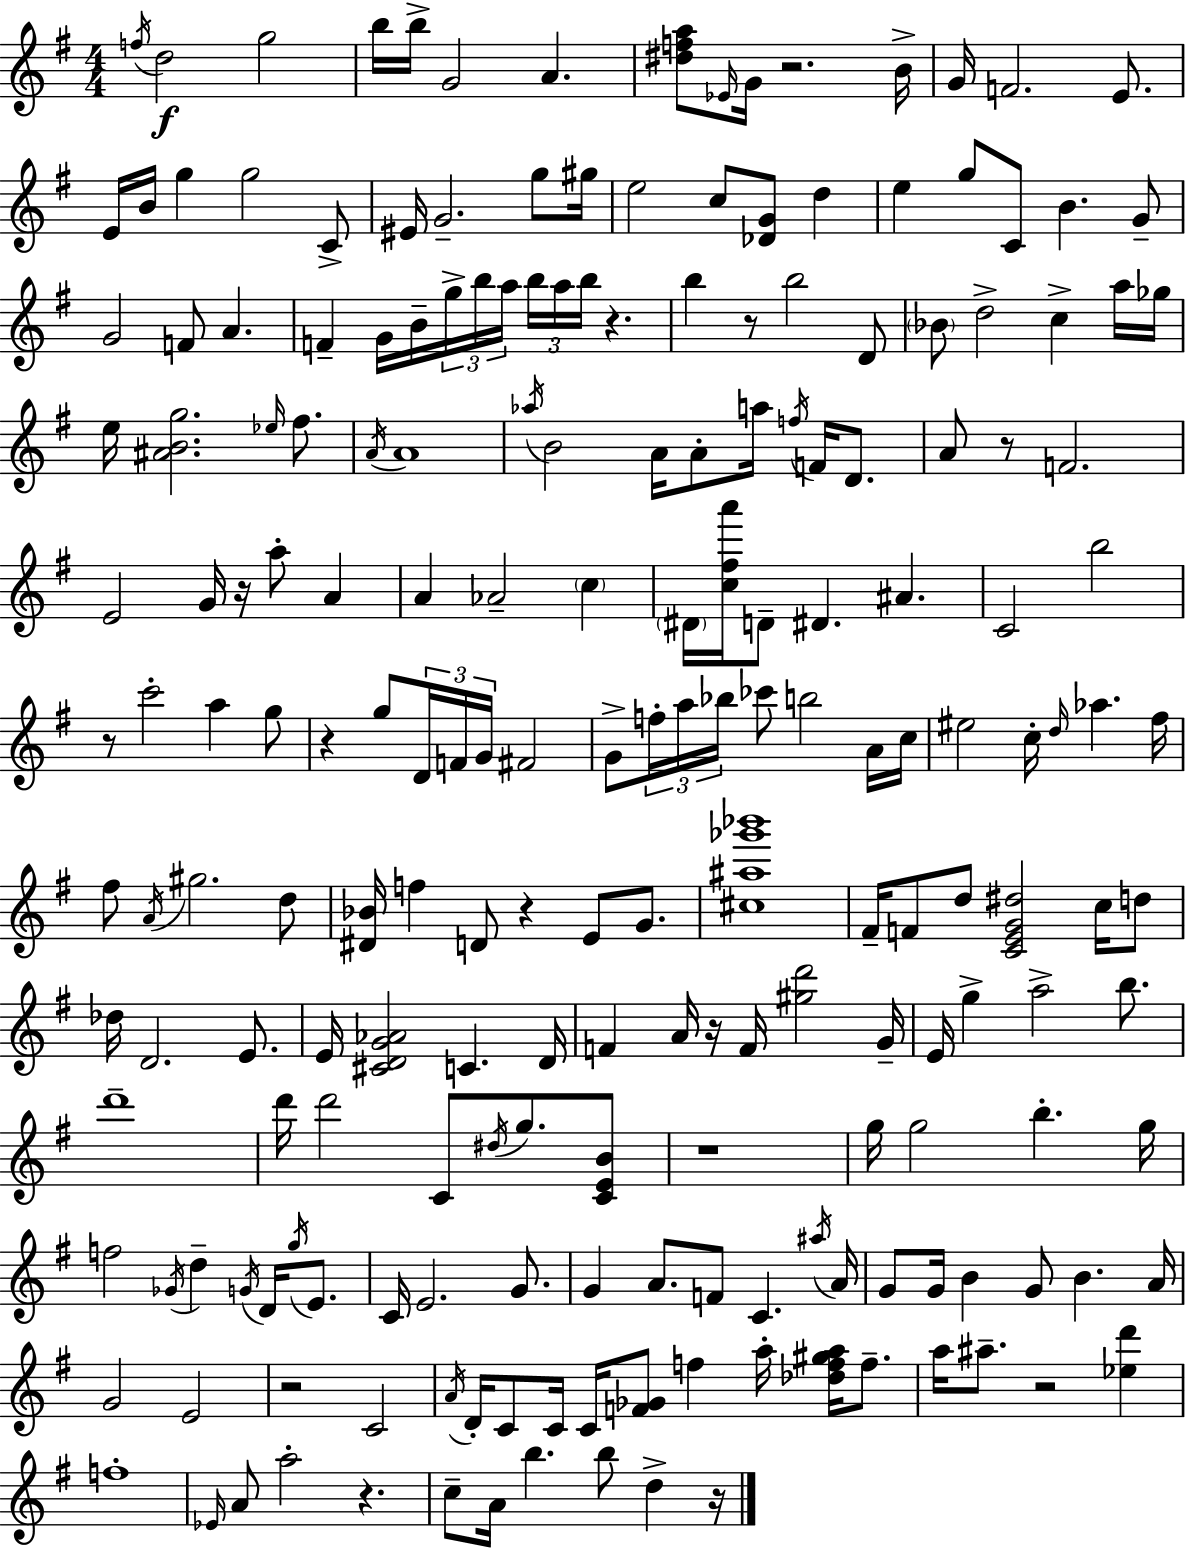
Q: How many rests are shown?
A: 14